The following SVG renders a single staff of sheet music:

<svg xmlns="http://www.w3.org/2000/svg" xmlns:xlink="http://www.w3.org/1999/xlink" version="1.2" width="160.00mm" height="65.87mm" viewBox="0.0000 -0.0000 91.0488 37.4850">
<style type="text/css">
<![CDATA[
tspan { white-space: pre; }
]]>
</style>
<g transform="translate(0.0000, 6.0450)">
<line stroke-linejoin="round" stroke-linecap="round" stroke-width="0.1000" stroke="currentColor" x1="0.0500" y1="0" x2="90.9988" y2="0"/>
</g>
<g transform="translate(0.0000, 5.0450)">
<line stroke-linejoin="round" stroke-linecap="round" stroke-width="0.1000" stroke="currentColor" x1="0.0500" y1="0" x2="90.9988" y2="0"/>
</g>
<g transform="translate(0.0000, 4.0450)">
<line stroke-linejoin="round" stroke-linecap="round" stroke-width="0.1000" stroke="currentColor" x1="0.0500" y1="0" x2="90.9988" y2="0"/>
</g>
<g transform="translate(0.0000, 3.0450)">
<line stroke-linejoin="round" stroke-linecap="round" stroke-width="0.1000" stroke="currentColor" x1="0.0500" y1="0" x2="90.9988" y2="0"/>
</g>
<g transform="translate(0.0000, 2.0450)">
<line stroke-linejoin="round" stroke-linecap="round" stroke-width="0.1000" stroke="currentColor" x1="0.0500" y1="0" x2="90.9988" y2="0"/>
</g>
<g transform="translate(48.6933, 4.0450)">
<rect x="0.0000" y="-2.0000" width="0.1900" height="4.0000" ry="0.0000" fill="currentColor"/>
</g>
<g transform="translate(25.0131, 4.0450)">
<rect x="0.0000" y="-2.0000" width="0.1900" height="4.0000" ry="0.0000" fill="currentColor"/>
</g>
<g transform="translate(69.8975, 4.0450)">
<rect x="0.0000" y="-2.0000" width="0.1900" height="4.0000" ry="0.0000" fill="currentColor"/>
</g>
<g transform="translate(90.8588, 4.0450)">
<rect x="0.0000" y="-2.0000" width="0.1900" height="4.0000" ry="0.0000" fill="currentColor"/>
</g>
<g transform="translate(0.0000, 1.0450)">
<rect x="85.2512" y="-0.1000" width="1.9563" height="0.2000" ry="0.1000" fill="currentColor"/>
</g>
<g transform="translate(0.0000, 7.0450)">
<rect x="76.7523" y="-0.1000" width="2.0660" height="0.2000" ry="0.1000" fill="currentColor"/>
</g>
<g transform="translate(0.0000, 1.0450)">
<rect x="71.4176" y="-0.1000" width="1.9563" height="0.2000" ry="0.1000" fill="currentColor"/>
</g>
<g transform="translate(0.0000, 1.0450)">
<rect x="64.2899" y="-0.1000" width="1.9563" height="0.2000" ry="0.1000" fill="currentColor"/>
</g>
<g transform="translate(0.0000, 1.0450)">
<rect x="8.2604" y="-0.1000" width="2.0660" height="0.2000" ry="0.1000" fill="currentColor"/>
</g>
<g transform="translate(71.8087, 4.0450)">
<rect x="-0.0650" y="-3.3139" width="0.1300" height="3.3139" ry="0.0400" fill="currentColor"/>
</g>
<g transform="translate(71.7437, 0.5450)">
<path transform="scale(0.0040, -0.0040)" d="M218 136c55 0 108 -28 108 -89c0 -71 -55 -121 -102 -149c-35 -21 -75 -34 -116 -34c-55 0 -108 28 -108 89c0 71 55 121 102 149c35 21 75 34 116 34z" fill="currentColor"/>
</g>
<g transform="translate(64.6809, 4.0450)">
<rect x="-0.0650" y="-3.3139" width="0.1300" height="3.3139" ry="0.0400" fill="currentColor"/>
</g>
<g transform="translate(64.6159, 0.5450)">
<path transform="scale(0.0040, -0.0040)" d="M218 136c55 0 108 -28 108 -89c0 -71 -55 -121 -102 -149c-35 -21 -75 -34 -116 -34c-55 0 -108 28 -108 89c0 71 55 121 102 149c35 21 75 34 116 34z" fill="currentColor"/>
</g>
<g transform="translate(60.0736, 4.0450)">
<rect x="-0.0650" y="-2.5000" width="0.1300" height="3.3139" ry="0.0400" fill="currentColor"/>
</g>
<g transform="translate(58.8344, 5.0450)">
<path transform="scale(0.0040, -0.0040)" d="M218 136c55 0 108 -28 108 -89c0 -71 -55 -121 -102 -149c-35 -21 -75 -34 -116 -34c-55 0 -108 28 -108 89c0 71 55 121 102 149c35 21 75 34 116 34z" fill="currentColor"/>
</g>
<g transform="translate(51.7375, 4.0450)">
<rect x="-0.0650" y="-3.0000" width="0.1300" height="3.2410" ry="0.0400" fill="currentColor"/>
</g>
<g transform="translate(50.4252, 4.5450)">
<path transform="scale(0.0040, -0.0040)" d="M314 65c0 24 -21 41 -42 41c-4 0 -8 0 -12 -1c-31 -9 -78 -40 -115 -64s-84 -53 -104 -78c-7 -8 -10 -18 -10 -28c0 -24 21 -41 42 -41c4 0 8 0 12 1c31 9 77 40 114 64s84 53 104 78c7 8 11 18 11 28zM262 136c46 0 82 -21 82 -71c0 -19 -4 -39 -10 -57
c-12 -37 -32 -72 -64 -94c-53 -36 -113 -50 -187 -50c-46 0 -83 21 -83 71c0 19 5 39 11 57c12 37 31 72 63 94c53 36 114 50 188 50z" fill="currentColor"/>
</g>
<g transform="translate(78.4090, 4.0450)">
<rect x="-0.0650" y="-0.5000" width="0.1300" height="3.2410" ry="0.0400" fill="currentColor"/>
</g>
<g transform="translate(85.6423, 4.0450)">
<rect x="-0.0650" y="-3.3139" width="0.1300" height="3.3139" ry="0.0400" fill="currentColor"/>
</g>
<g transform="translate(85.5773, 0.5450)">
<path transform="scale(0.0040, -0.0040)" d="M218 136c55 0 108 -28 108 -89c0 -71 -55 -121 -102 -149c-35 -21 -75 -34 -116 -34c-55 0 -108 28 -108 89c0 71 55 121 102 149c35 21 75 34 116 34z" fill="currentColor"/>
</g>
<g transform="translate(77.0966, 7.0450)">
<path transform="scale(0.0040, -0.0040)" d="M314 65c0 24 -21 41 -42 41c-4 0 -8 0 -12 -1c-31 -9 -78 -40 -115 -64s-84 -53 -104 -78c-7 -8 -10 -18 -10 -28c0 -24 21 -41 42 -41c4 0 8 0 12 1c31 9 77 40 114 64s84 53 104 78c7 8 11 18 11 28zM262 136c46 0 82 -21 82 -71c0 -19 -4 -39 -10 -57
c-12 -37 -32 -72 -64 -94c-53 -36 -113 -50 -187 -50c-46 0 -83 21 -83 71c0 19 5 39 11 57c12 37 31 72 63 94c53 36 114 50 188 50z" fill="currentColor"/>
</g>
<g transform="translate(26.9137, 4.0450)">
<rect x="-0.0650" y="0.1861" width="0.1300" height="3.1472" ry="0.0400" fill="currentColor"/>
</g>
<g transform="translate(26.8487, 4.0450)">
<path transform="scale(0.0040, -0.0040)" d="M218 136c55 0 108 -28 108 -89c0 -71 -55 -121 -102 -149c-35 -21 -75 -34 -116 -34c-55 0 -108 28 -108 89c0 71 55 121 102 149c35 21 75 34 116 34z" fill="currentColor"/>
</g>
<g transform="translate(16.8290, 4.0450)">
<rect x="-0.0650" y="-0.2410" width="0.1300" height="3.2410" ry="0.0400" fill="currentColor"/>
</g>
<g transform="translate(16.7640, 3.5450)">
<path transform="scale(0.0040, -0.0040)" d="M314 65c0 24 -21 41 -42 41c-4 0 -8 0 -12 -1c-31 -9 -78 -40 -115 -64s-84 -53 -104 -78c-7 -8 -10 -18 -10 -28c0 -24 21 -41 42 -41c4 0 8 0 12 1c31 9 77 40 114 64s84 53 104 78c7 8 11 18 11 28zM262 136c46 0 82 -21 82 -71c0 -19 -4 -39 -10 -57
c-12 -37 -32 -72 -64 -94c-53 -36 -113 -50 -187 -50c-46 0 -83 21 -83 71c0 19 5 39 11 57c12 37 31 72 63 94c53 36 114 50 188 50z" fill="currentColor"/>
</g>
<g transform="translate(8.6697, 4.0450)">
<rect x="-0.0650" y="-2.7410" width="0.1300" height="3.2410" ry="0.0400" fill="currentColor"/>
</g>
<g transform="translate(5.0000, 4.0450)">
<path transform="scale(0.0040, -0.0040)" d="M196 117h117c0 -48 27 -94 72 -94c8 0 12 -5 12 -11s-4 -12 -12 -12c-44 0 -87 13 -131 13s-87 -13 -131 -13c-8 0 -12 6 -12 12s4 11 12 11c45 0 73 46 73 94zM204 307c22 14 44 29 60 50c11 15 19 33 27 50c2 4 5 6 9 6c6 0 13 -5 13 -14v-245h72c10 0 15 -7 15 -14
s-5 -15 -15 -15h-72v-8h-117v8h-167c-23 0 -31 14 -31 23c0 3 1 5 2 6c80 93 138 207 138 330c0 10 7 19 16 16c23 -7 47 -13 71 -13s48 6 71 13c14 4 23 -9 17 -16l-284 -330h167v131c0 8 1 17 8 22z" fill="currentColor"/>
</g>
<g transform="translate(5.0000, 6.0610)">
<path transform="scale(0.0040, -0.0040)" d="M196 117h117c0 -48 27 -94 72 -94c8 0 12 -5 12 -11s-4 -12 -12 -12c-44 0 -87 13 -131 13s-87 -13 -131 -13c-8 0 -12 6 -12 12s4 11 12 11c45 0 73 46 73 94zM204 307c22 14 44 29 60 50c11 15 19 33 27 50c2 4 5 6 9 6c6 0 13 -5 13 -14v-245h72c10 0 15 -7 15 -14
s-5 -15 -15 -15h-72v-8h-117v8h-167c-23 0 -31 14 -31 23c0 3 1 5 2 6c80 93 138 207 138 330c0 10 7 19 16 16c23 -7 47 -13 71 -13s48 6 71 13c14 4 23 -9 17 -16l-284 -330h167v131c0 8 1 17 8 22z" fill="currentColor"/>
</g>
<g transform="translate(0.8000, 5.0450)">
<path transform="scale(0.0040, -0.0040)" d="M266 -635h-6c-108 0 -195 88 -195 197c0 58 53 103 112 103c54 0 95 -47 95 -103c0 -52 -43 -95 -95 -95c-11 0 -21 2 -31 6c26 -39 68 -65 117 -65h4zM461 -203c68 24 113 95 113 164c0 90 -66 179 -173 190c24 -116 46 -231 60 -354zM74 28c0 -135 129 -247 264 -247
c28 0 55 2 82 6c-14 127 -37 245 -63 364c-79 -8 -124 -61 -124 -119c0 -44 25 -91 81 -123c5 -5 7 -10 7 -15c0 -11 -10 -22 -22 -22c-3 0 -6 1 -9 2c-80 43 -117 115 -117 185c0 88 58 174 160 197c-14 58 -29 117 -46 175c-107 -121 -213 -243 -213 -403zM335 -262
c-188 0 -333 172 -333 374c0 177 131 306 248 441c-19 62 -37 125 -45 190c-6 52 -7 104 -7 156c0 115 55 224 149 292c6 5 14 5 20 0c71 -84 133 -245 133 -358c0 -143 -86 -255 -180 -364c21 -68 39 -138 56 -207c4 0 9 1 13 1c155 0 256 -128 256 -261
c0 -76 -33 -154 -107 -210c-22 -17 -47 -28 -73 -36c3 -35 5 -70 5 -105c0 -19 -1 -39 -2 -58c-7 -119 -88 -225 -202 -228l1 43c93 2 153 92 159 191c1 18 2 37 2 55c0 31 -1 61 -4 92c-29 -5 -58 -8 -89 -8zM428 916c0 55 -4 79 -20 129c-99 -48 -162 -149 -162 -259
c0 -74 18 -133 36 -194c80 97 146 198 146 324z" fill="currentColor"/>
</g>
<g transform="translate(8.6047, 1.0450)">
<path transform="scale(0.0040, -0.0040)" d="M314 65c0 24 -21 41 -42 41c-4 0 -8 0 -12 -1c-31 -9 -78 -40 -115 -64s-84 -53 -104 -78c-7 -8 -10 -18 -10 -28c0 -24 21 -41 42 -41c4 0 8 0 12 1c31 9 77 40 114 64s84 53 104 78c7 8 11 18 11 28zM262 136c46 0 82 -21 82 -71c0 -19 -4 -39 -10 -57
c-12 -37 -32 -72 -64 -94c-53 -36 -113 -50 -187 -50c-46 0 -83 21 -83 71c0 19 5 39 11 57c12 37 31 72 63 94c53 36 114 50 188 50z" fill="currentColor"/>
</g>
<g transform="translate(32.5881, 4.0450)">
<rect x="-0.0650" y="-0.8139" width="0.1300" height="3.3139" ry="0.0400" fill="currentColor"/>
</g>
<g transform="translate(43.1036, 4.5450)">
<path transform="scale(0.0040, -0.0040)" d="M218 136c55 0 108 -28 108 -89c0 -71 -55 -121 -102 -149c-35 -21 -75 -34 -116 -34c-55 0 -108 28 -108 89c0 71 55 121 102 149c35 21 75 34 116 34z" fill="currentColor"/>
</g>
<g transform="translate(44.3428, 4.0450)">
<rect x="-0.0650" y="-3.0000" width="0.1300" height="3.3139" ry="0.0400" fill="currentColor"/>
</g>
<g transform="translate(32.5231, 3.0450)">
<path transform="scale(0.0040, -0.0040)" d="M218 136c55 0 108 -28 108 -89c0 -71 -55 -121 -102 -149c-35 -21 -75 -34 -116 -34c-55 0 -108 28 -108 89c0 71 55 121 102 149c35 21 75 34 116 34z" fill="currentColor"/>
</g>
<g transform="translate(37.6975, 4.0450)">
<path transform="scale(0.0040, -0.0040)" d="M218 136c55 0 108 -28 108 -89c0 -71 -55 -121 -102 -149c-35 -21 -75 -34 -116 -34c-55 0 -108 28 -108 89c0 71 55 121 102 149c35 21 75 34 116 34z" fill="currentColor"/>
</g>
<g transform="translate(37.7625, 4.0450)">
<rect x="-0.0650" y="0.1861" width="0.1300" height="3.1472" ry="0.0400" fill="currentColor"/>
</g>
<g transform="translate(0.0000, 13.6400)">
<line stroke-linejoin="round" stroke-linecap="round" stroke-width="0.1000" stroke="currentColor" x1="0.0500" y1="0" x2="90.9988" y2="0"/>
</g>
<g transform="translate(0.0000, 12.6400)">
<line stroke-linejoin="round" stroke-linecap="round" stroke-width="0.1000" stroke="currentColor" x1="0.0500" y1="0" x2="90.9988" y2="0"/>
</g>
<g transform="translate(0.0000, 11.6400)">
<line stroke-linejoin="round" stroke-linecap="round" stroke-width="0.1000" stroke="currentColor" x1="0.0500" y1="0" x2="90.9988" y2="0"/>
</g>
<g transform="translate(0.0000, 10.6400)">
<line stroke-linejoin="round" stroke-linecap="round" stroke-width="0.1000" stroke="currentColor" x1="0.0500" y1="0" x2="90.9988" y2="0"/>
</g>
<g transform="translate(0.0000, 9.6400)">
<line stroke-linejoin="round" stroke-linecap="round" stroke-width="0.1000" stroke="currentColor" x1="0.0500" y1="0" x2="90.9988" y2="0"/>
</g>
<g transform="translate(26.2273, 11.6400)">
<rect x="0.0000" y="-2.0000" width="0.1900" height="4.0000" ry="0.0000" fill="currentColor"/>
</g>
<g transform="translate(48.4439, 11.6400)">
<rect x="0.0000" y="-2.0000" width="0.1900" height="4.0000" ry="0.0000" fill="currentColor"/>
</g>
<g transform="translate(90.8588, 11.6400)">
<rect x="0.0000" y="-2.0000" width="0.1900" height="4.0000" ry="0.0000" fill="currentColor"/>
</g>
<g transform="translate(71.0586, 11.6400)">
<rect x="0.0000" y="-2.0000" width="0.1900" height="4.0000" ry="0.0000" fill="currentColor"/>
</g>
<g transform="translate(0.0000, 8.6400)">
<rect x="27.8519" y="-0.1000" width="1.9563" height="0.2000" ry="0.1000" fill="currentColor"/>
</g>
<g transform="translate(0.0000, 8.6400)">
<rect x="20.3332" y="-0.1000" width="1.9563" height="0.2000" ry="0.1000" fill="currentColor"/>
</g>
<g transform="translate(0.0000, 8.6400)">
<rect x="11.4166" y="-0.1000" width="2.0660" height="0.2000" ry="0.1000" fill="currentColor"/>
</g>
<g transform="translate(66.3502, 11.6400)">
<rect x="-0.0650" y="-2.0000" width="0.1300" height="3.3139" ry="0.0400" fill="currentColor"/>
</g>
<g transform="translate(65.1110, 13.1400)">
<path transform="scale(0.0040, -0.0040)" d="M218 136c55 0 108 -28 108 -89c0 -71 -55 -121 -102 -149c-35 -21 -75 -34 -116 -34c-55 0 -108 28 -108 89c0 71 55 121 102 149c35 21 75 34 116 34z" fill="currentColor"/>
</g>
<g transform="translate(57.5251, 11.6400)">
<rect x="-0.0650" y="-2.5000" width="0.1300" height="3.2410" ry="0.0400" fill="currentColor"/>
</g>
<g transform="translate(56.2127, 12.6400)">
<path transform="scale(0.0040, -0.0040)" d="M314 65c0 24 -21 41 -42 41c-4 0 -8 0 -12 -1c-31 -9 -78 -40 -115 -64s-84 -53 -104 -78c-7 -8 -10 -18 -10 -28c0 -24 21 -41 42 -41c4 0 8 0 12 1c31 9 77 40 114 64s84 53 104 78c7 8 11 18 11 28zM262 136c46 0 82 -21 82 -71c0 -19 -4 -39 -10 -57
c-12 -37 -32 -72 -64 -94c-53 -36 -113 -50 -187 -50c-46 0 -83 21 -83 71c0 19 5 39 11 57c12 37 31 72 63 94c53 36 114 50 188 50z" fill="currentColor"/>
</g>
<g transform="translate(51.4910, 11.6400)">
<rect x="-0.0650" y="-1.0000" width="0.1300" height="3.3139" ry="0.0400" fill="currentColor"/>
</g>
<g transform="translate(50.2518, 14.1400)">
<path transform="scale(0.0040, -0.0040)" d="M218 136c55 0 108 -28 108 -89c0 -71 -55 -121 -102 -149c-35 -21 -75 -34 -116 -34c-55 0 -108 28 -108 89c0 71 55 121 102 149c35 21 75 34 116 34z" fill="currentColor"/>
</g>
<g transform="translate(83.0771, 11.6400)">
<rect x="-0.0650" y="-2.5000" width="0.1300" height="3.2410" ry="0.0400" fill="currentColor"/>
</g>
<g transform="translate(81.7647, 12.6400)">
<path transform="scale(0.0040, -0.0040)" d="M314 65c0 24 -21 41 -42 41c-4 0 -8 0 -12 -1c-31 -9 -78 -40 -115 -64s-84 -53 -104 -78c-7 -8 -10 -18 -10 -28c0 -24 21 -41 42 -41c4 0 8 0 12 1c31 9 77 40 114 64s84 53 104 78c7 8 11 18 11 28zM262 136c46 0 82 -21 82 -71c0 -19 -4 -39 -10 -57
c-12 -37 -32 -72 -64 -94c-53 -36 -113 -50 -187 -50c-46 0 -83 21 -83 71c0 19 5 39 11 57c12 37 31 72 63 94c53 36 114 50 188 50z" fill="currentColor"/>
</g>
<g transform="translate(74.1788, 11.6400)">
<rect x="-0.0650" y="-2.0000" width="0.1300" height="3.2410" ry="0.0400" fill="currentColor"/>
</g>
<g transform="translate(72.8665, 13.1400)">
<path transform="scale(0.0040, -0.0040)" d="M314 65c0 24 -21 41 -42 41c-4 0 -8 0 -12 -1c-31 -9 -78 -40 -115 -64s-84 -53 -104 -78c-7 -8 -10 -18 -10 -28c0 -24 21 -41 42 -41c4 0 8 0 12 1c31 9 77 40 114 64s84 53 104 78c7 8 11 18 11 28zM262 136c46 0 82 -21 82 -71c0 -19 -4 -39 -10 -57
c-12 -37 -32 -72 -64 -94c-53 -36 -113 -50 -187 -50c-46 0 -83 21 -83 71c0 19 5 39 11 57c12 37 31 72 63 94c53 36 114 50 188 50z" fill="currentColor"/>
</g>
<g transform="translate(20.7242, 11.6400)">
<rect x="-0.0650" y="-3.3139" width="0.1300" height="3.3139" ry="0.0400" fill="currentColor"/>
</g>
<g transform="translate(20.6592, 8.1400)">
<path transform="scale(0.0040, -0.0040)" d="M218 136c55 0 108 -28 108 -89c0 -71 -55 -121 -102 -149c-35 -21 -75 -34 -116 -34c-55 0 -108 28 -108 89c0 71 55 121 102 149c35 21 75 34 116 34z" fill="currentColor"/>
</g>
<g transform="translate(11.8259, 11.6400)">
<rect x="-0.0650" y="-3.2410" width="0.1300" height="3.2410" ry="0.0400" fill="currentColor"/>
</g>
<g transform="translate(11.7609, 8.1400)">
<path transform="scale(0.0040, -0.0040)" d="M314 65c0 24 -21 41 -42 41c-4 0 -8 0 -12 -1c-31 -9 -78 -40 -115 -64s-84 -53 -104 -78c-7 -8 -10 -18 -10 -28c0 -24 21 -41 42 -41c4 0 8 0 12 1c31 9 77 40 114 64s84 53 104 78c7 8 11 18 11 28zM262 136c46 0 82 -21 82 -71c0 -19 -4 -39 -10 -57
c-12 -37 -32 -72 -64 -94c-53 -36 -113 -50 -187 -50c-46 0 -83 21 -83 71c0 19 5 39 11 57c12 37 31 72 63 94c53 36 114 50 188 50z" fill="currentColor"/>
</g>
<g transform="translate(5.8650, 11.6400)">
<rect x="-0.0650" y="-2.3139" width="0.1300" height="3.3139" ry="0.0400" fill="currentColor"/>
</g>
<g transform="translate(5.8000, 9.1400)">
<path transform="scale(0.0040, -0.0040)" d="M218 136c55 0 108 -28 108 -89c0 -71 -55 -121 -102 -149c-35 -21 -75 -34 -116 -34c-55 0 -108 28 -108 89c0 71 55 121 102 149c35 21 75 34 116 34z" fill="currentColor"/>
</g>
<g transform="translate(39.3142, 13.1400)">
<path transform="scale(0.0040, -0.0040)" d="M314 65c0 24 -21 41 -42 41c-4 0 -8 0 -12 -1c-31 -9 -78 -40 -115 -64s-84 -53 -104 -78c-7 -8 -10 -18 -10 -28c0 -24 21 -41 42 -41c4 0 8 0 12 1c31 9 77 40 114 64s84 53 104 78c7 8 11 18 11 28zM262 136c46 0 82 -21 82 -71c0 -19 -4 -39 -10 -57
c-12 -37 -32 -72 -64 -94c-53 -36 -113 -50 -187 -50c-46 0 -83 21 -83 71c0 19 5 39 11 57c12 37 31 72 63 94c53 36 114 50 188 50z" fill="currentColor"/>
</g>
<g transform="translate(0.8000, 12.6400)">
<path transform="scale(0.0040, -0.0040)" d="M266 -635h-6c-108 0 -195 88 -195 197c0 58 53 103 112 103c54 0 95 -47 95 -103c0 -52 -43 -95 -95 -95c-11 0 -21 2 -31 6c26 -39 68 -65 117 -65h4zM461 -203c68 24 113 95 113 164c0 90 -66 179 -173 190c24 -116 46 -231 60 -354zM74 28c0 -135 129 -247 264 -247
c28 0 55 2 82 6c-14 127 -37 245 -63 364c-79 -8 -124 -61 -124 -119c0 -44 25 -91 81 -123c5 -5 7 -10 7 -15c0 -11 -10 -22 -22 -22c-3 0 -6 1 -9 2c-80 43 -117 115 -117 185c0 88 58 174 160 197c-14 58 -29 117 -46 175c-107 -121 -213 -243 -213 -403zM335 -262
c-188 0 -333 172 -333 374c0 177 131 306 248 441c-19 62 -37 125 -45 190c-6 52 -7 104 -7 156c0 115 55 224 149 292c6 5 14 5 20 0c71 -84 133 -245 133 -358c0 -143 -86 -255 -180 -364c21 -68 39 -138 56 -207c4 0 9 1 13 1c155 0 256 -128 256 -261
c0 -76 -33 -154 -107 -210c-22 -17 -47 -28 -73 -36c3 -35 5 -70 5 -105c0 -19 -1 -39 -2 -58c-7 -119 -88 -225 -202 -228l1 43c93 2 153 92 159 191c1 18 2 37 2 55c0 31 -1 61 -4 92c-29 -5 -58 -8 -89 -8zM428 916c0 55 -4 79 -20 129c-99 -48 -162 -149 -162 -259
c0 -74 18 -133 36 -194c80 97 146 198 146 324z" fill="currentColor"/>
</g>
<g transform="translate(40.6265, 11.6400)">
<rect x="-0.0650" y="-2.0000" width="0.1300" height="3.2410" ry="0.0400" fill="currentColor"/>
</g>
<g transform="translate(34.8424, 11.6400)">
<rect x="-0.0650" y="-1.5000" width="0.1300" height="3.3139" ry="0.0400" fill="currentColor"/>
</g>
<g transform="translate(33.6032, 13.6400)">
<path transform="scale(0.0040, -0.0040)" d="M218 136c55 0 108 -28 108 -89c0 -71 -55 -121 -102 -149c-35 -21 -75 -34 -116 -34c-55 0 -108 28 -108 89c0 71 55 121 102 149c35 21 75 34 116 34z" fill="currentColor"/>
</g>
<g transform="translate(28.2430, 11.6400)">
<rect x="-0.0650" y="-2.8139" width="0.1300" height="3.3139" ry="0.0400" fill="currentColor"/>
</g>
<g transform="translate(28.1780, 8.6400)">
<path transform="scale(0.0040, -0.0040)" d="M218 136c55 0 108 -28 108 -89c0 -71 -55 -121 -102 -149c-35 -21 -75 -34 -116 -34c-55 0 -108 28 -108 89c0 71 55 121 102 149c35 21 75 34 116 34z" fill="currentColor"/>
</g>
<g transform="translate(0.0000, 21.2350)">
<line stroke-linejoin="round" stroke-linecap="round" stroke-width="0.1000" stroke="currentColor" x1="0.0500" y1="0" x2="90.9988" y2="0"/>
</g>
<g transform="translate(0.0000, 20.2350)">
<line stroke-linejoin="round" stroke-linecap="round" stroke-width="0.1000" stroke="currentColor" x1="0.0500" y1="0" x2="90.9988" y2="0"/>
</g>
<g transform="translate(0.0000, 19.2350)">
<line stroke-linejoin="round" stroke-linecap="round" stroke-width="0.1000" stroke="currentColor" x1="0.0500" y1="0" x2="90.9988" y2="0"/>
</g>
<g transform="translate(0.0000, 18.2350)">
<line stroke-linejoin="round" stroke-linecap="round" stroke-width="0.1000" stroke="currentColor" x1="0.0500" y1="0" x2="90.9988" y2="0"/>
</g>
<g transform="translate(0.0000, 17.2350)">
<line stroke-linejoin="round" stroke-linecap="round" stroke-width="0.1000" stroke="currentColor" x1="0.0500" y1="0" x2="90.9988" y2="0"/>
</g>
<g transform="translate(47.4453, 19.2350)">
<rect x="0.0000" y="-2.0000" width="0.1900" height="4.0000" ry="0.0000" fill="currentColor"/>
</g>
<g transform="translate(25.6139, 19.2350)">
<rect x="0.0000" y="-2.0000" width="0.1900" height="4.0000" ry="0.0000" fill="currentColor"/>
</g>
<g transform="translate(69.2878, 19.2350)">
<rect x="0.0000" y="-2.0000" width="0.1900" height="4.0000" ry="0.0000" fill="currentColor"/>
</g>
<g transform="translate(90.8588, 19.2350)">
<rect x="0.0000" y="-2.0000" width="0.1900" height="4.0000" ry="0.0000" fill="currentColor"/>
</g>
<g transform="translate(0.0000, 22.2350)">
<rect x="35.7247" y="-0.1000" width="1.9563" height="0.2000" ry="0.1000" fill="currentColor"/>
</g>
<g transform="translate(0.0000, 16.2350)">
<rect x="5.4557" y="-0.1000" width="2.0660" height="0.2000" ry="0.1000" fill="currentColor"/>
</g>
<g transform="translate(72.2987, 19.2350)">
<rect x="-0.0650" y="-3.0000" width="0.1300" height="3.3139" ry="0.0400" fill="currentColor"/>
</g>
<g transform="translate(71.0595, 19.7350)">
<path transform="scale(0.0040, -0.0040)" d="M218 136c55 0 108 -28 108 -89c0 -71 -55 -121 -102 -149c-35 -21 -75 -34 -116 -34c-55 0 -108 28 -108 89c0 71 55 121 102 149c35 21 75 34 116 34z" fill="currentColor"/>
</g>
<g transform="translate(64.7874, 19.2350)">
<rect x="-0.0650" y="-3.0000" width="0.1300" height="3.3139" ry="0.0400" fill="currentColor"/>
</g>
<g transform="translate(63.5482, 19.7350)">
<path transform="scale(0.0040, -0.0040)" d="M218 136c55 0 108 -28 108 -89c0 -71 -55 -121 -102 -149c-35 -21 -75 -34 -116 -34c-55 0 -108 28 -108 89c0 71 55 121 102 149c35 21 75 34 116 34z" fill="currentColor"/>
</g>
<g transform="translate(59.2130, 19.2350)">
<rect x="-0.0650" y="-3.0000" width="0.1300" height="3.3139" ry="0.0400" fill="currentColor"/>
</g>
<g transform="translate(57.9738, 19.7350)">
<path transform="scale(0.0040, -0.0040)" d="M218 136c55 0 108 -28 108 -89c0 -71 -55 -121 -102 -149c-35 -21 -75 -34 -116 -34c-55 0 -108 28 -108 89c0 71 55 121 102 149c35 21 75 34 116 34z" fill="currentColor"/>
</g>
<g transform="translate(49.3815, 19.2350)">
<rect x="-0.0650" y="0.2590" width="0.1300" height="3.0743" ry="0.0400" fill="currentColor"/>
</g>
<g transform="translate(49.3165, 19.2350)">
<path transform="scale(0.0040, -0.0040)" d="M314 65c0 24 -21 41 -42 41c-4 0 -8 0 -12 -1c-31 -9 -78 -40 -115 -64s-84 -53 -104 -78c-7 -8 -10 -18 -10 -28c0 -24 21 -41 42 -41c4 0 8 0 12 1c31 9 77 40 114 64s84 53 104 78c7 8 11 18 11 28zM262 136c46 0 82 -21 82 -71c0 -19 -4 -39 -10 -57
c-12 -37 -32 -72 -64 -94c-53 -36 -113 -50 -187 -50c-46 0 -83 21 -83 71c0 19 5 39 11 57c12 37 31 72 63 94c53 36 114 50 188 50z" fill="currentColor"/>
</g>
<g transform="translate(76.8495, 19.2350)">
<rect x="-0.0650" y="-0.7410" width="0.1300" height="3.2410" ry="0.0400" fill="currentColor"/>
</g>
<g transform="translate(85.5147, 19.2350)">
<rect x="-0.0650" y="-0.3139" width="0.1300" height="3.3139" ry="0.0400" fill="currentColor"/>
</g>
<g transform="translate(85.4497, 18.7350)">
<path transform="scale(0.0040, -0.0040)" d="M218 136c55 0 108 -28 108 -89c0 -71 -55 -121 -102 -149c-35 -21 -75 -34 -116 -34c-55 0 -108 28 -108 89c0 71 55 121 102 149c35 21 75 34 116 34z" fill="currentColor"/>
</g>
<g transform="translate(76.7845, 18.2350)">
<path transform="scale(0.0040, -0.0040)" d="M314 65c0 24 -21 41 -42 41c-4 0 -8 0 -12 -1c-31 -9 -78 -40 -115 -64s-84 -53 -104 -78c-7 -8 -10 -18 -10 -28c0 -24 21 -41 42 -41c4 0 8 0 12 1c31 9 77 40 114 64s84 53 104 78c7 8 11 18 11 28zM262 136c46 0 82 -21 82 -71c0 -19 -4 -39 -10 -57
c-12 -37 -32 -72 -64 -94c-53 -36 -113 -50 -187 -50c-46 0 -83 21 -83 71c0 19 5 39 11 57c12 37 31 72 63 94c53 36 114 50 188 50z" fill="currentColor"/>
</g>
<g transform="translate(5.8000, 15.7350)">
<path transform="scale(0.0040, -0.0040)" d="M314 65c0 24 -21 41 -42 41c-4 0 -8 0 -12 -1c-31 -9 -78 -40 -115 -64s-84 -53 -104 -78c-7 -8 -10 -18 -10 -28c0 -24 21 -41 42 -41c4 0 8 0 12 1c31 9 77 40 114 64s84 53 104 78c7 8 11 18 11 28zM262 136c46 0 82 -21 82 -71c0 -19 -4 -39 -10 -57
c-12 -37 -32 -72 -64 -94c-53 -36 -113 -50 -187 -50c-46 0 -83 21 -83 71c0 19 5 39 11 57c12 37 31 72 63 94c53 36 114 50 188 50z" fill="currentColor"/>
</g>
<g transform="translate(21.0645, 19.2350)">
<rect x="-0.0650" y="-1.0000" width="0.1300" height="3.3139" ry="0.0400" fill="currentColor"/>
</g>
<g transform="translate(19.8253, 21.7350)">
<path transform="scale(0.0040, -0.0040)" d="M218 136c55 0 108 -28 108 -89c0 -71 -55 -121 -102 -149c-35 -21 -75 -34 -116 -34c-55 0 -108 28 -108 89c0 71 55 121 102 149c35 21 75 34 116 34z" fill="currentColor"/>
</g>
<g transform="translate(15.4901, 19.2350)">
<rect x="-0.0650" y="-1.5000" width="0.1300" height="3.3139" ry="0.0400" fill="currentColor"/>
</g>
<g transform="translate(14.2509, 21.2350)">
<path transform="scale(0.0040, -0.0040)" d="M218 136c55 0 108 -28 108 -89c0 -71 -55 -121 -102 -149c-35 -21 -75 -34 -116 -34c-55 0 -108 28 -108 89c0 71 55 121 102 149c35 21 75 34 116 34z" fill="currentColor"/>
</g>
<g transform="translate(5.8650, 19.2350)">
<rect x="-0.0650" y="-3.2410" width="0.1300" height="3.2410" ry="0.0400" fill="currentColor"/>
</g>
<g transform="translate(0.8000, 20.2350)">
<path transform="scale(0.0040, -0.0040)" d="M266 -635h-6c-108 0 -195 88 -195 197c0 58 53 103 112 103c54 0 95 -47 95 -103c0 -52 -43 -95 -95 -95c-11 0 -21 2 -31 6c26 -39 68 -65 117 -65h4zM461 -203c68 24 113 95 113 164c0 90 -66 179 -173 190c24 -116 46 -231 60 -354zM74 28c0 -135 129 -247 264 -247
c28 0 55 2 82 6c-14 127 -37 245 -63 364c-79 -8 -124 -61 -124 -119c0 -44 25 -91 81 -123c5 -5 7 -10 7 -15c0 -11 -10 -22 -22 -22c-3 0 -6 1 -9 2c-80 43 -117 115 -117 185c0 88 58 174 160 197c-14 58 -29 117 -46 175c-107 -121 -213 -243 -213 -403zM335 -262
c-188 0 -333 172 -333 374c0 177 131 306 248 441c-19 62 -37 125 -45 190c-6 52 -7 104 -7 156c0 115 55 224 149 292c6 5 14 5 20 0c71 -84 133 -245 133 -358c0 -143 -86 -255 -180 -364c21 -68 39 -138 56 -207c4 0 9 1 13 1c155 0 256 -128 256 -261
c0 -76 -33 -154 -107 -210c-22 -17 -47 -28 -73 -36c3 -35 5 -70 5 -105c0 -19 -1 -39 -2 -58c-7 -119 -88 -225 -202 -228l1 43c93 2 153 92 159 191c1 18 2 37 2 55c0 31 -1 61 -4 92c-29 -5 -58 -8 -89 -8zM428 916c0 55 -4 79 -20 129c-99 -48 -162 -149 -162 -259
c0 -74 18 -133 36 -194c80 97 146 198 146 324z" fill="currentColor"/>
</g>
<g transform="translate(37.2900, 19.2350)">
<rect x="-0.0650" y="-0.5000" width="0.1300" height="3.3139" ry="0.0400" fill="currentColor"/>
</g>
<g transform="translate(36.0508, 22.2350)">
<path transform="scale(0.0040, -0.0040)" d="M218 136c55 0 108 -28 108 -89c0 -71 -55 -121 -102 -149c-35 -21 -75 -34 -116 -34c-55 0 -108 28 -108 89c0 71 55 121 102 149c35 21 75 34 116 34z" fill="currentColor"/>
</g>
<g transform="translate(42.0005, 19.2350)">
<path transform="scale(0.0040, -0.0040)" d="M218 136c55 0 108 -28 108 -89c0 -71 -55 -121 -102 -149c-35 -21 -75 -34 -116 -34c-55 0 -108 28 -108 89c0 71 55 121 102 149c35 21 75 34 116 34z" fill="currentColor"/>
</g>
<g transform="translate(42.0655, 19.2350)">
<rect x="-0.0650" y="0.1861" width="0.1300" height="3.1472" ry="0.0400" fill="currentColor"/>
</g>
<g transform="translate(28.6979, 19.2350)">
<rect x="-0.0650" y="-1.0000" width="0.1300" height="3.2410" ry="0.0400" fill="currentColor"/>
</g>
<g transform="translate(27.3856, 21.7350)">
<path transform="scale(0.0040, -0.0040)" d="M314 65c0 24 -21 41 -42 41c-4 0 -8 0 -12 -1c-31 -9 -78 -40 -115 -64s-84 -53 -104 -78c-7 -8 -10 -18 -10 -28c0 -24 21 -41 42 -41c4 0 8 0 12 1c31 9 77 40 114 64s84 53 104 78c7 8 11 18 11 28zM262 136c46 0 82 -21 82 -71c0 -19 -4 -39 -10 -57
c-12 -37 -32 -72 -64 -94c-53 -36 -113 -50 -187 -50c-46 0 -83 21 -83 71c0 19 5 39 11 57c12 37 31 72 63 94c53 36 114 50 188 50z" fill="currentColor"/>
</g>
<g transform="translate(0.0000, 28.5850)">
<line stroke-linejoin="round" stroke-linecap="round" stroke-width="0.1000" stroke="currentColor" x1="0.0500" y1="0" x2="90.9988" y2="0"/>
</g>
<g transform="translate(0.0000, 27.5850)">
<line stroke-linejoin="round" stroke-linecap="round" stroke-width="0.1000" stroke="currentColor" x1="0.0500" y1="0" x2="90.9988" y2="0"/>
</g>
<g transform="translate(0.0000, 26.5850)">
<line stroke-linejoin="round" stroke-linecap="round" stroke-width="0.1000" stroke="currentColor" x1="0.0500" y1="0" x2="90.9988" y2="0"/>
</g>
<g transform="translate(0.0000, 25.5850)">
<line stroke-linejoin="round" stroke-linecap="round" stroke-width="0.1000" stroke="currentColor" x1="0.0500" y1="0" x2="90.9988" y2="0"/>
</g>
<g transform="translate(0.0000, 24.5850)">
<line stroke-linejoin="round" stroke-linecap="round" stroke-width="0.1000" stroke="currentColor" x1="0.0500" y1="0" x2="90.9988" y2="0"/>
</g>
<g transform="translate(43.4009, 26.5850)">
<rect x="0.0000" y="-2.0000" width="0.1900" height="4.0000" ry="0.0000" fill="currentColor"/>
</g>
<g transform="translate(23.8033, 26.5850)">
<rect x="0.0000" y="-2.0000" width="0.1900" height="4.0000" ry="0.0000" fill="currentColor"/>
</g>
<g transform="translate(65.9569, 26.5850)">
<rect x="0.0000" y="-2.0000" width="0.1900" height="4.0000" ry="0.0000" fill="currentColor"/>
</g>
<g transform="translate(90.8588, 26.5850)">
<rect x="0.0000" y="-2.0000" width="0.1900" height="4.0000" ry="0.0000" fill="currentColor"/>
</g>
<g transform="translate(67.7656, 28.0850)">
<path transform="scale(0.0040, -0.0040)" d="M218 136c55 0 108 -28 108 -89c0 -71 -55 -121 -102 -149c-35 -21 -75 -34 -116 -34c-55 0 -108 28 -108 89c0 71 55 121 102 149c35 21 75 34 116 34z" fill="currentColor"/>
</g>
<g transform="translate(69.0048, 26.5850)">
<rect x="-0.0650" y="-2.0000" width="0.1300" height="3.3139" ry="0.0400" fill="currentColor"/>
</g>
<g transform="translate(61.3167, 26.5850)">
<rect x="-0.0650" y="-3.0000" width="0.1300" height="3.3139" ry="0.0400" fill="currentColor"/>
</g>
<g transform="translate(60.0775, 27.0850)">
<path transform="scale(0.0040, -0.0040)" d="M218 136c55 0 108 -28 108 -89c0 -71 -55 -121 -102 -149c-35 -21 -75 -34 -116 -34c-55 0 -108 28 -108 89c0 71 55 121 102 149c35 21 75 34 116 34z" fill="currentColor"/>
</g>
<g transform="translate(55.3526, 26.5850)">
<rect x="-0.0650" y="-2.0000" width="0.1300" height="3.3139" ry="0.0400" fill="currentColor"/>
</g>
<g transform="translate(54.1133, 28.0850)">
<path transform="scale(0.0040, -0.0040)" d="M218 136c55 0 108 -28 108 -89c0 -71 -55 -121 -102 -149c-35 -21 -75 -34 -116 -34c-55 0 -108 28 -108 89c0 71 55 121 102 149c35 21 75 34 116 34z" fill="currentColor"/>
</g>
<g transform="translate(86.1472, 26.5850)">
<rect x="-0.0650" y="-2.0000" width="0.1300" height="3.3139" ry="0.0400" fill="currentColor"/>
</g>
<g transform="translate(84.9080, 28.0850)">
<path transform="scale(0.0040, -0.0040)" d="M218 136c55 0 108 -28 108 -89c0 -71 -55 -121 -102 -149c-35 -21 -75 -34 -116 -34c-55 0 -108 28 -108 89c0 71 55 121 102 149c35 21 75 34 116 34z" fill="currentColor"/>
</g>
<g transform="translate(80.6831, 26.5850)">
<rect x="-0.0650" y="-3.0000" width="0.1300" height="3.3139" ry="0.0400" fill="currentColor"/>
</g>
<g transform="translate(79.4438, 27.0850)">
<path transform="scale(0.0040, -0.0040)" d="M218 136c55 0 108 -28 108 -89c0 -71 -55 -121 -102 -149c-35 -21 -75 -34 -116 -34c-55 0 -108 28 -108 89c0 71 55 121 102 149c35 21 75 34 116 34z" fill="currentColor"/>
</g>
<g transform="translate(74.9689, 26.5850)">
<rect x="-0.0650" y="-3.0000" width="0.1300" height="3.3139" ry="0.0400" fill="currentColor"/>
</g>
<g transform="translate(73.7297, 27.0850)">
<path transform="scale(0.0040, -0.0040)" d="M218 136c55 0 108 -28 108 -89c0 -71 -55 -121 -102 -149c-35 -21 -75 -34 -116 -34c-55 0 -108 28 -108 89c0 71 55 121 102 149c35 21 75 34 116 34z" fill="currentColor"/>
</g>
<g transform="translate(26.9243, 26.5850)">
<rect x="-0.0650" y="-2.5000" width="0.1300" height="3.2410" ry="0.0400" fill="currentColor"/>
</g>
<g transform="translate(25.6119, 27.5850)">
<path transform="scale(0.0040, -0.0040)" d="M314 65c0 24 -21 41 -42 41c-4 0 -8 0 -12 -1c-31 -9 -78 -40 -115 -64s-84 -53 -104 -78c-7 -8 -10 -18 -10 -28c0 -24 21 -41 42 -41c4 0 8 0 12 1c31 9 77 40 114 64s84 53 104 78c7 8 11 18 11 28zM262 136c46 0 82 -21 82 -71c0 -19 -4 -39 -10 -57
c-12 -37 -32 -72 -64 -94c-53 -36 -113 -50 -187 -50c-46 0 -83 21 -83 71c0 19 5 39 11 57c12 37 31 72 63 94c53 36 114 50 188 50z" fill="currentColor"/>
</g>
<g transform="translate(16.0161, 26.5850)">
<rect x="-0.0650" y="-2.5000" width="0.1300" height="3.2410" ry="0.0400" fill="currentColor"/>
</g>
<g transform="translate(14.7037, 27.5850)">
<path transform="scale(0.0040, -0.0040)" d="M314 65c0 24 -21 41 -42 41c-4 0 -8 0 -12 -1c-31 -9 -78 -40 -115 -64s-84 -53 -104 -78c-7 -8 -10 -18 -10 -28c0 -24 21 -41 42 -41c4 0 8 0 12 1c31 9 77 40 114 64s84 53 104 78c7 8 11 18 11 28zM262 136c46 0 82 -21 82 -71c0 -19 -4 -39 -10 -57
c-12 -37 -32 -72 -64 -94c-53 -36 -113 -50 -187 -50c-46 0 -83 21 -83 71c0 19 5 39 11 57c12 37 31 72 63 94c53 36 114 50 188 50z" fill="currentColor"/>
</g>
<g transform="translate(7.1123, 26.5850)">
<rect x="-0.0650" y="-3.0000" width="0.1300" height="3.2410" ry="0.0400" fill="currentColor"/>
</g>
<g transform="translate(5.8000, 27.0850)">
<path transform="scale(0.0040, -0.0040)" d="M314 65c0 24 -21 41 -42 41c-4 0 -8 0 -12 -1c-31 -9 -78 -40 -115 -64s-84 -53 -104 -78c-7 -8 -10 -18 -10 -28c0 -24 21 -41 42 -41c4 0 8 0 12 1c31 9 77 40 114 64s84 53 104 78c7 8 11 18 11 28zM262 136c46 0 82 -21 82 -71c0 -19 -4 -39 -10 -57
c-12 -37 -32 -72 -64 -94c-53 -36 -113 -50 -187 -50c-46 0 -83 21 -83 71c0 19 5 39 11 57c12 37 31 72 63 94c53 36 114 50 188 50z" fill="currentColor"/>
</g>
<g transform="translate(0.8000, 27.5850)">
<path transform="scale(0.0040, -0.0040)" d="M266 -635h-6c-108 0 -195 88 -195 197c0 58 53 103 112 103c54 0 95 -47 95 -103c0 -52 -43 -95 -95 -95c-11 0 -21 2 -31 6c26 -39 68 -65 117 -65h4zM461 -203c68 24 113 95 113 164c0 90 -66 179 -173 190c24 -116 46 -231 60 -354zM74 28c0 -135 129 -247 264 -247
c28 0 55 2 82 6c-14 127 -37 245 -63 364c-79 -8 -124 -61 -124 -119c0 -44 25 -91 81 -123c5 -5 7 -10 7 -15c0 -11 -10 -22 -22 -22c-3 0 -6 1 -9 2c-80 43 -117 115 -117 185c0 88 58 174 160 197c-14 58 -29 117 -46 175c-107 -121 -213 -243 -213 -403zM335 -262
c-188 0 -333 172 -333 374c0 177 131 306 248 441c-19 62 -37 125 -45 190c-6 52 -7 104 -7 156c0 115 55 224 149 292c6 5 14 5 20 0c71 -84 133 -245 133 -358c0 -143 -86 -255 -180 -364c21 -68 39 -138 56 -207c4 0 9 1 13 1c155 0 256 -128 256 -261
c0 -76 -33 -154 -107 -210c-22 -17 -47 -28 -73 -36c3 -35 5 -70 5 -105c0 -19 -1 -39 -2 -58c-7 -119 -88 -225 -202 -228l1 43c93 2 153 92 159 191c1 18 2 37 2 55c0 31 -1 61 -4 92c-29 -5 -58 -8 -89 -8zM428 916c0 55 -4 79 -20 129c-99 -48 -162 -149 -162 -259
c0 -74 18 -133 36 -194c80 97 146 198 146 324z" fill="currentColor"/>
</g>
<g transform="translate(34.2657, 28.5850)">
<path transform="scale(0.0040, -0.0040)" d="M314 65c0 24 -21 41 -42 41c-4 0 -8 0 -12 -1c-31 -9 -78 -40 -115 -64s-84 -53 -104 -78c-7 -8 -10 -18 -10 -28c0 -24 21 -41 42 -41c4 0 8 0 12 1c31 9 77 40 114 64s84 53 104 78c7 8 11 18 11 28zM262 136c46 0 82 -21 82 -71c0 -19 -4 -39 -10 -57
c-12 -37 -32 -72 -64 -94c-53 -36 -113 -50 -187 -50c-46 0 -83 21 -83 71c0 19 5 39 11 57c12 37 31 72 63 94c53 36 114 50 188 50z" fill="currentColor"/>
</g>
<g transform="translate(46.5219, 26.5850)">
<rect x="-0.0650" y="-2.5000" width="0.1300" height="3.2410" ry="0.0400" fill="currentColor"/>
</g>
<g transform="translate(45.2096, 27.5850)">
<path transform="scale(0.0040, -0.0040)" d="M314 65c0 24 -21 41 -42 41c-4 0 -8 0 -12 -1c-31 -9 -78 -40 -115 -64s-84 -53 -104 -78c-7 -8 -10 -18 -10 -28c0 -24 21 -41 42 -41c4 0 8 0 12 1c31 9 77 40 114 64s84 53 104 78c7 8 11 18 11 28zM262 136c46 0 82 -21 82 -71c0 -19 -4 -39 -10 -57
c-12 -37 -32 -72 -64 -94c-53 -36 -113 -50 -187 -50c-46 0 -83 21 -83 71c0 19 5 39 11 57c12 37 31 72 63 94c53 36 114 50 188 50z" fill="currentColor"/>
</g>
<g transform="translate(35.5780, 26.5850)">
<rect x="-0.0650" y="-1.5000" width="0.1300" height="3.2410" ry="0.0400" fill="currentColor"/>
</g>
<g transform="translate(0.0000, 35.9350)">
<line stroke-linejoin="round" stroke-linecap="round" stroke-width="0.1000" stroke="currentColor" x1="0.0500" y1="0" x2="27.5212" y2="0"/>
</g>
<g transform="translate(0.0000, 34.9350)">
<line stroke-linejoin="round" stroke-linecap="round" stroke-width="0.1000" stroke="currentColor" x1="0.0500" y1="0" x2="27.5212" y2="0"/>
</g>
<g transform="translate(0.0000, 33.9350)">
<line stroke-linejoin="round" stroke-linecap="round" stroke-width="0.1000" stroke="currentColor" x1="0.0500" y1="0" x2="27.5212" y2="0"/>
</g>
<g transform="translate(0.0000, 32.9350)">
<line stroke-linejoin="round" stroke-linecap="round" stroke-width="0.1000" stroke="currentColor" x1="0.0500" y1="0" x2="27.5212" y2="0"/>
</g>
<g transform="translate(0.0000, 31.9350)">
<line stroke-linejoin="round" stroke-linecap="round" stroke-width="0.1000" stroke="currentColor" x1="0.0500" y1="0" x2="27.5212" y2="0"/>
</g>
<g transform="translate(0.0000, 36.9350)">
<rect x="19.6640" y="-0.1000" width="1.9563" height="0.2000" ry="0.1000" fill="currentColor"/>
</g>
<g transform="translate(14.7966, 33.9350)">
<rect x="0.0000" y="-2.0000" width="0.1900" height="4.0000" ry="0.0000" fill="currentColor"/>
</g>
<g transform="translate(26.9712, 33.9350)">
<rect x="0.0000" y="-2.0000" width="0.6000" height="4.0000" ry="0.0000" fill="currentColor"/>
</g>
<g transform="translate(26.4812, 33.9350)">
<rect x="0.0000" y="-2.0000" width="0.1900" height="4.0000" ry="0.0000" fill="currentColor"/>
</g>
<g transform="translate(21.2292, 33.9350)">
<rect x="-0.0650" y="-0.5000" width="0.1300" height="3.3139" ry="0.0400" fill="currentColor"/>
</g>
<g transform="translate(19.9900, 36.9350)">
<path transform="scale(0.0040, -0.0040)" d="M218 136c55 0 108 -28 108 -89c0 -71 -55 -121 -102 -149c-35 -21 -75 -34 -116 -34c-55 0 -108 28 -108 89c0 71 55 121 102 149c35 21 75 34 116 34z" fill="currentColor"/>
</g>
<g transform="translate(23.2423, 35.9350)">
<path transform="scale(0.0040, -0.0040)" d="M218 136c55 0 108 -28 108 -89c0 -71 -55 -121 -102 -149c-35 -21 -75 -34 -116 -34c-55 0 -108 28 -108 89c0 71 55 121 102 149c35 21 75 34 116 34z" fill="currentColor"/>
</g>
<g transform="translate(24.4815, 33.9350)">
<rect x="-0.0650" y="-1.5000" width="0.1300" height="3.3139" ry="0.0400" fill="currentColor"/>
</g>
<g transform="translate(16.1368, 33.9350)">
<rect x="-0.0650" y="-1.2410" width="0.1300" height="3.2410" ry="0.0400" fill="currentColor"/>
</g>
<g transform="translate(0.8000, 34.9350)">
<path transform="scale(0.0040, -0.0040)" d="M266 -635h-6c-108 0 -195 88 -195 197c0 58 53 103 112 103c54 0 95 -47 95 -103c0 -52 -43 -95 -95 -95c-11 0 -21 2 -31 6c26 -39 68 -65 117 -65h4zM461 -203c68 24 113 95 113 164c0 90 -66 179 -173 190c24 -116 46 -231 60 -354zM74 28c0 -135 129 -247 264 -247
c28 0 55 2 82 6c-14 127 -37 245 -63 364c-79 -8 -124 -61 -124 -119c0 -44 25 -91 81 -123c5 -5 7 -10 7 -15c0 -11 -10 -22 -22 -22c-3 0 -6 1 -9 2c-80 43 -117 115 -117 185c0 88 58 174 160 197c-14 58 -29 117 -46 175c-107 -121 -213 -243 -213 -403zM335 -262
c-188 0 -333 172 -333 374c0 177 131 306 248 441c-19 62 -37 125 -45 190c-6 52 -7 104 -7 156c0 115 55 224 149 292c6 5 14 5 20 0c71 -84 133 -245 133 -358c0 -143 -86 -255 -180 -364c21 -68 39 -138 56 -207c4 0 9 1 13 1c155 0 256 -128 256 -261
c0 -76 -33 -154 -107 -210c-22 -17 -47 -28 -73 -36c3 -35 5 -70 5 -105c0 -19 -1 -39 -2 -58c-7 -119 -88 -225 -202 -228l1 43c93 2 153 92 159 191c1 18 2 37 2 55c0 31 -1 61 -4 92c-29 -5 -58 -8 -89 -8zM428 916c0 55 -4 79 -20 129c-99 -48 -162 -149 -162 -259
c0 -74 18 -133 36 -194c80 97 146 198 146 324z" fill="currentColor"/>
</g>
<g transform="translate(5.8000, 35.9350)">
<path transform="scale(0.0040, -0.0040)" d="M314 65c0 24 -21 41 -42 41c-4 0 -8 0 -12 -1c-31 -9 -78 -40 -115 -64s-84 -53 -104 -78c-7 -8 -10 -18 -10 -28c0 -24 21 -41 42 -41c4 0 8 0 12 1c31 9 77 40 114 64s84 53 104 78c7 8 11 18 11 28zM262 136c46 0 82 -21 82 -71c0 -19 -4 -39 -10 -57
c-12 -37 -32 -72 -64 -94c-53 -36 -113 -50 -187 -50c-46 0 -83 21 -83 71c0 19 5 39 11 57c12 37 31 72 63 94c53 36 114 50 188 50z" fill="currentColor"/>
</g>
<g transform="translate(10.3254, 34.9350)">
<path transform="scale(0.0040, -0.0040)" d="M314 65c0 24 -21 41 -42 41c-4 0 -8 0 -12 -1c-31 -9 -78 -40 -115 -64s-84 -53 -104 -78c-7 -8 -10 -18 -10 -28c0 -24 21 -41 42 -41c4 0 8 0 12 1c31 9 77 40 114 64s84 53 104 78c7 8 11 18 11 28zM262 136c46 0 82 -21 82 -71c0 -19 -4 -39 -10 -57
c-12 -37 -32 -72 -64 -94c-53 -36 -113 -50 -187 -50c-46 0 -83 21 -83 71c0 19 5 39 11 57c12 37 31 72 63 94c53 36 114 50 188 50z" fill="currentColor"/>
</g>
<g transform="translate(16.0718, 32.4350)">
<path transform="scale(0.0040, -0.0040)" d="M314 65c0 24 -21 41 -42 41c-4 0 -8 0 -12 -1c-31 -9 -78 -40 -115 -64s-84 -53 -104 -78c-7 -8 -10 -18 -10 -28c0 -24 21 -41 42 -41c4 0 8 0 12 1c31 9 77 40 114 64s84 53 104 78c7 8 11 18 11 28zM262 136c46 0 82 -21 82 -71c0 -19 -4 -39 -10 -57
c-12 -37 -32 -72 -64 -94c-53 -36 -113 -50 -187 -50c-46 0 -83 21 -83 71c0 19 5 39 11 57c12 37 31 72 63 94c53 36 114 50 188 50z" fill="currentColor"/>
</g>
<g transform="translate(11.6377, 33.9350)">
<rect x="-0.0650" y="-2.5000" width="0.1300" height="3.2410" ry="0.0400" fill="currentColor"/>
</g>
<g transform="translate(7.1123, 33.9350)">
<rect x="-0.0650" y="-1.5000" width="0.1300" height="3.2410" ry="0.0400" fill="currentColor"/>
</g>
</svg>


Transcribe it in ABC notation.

X:1
T:
M:4/4
L:1/8
K:C
a4 c4 | B2 d2 B2 A2 | A4 G2 b2 | b2 C4 b2 |
g2 b4 b2 | a2 E2 F4 | D2 G4 F2 | F4 G4 |
b4 E2 D2 | D4 C2 B2 | B4 A2 A2 | A2 d4 c2 |
A4 G4 | G4 E4 | G4 F2 A2 | F2 A2 A2 F2 |
E4 G4 | e4 C2 E2 |]